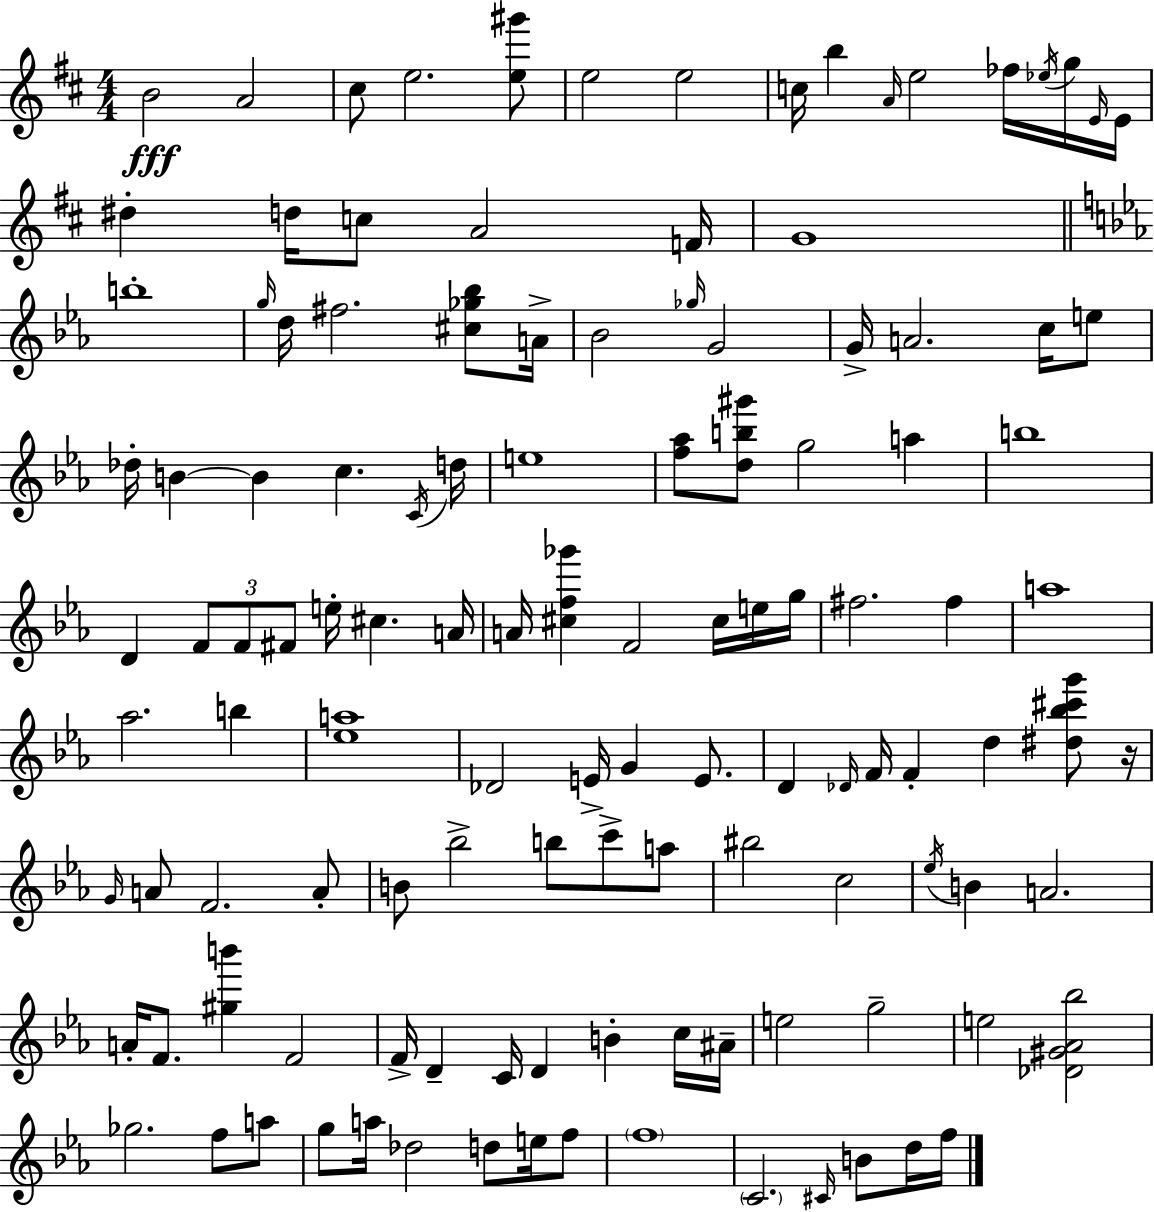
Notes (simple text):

B4/h A4/h C#5/e E5/h. [E5,G#6]/e E5/h E5/h C5/s B5/q {A4/s} E5/h Fb5/s {Eb5/s} G5/s {E4/s} E4/s D#5/q D5/s C5/e A4/h F4/s G4/w B5/w {G5/s} D5/s F#5/h. [C#5,Gb5,Bb5]/e A4/s Bb4/h {Gb5/s} G4/h G4/s A4/h. C5/s E5/e Db5/s B4/q B4/q C5/q. {C4/s} D5/s E5/w [F5,Ab5]/e [D5,B5,G#6]/e G5/h A5/q B5/w D4/q 3(F4/e F4/e F#4/e) E5/s C#5/q. A4/s A4/s [C#5,F5,Gb6]/q F4/h C#5/s E5/s G5/s F#5/h. F#5/q A5/w Ab5/h. B5/q [Eb5,A5]/w Db4/h E4/s G4/q E4/e. D4/q {Db4/s} F4/s F4/q D5/q [D#5,Bb5,C#6,G6]/e R/s {G4/s} A4/e F4/h. A4/e B4/e Bb5/h B5/e C6/e A5/e B#5/h C5/h {Eb5/s} B4/q A4/h. A4/s F4/e. [G#5,B6]/q F4/h F4/s D4/q C4/s D4/q B4/q C5/s A#4/s E5/h G5/h E5/h [Db4,G#4,Ab4,Bb5]/h Gb5/h. F5/e A5/e G5/e A5/s Db5/h D5/e E5/s F5/e F5/w C4/h. {C#4/s} B4/e D5/s F5/s